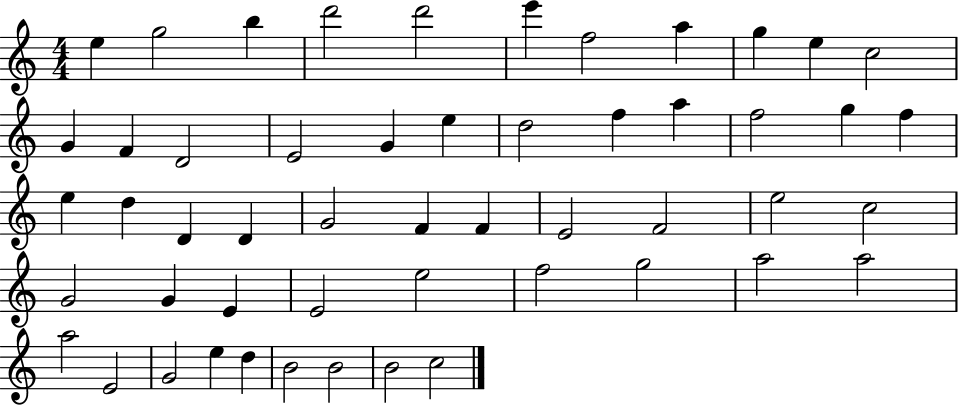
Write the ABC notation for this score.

X:1
T:
M:4/4
L:1/8
K:C
e2 g4 b2 | d'4 d'4 | e'2 f4 a2 | g2 e2 c4 |
G2 F2 D4 | E4 G2 e2 | d4 f2 a2 | f4 g2 f2 |
e2 d2 D2 D2 | G4 F2 F2 | E4 F4 | e4 c4 |
G4 G2 E2 | E4 e4 | f4 g4 | a4 a4 |
a4 E4 | G4 e2 d2 | B4 B4 | B4 c4 |]